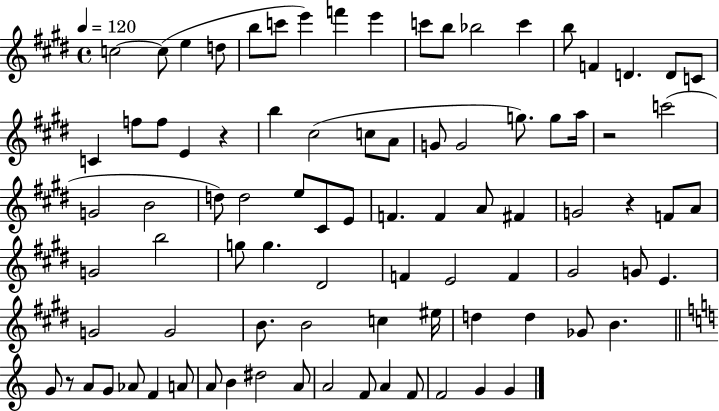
X:1
T:
M:C
L:1/8
Q:1/4=120
K:E
=c4- (=c e2 =d | b =c' e'2) =f'2 e'2 | =c' b _b4 =c'2 | b =F2 =D3 =D =C |
=C2 =f =f E2 z2 | b2 (c4 =c A | =G =G4 =g3/2) =g a/2 | z4 (=c'4 |
=G4 B4 | =d) =d4 e C E | =F3 =F2 A ^F2 | =G4 z2 =F A |
=G4 b4 | =g =g3 D4 | =F2 E4 =F2 | G4 =G E3 |
=G4 =G4 | B3/2 B4 =c2 ^e/2 | =d2 =d2 _G B3 ||
K:Am
G z A G _A F2 =A | A B2 ^d4 A | A4 F A2 F | F4 G2 G2 |]